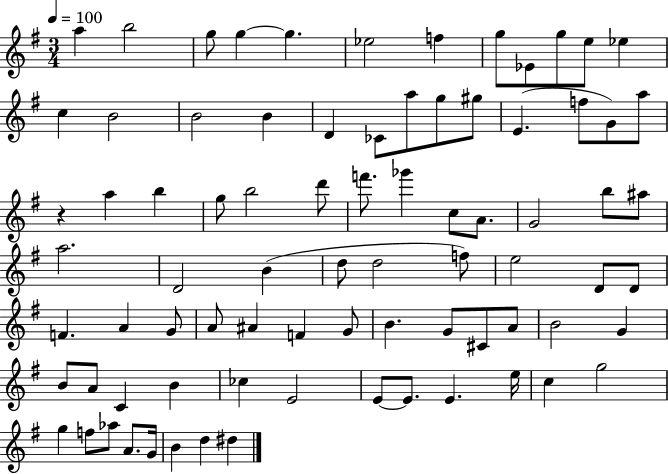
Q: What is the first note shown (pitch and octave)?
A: A5